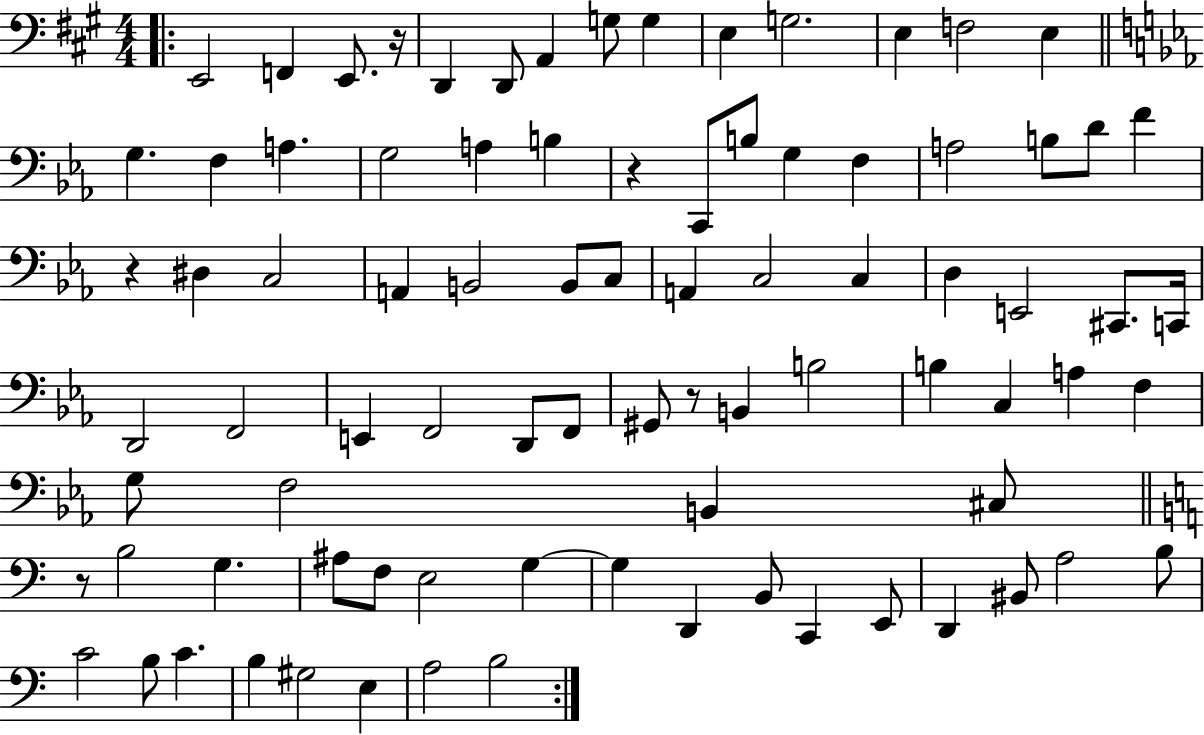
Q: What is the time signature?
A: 4/4